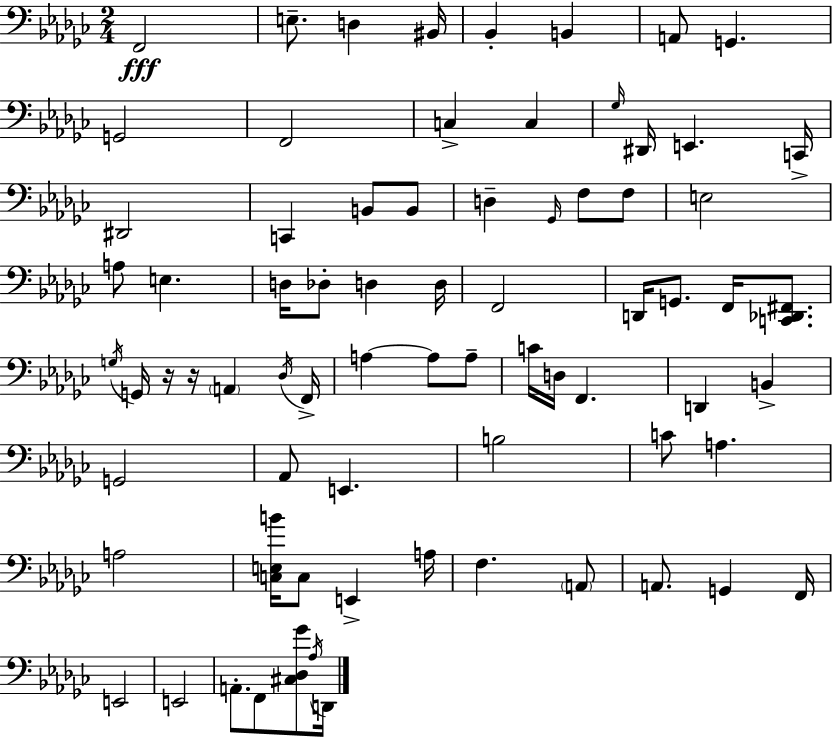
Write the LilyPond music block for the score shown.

{
  \clef bass
  \numericTimeSignature
  \time 2/4
  \key ees \minor
  f,2\fff | e8.-- d4 bis,16 | bes,4-. b,4 | a,8 g,4. | \break g,2 | f,2 | c4-> c4 | \grace { ges16 } dis,16 e,4. c,16-> | \break dis,2 | c,4 b,8 b,8 | d4-- \grace { ges,16 } f8 f8 | e2 | \break a8 e4. | d16 des8-. d4 d16 | f,2 | d,16 g,8. f,16 <c, des, fis,>8. | \break \acciaccatura { g16 } g,16 r16 r16 \parenthesize a,4 \acciaccatura { des16 } f,16-> | a4~ a8 a8-- | c'16 d16 f,4. | d,4 b,4-> | \break g,2 | aes,8 e,4. | b2 | c'8 a4. | \break a2 | <c e b'>16 c8 e,4-> a16 | f4. \parenthesize a,8 | a,8. g,4 f,16 | \break e,2 | e,2 | a,8.-. f,8 <cis des ges'>8 \acciaccatura { aes16 } d,16 | \bar "|."
}